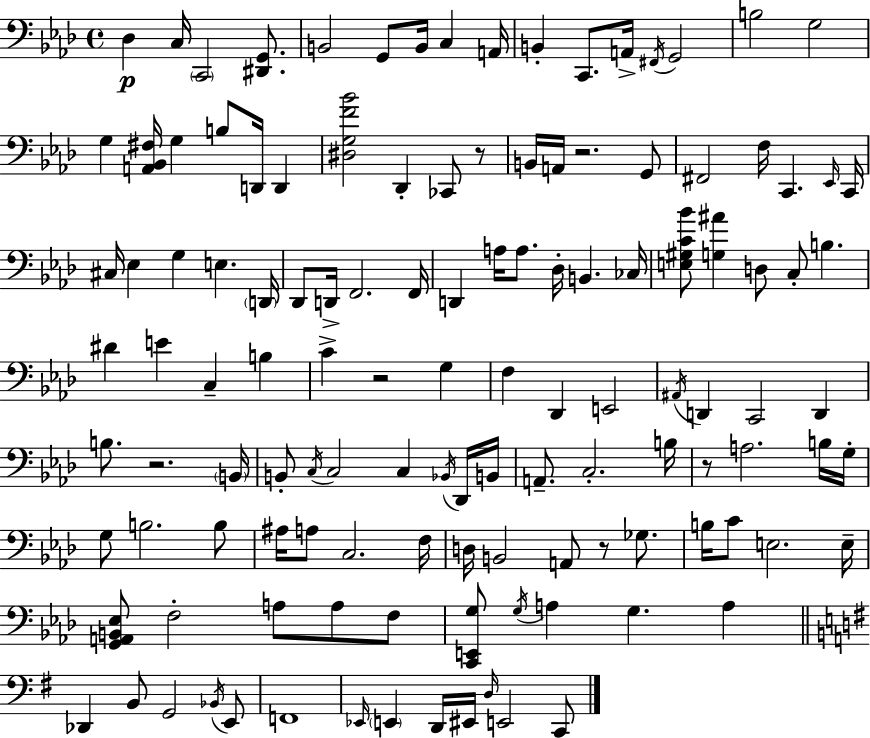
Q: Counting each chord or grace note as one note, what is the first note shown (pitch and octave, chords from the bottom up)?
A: Db3